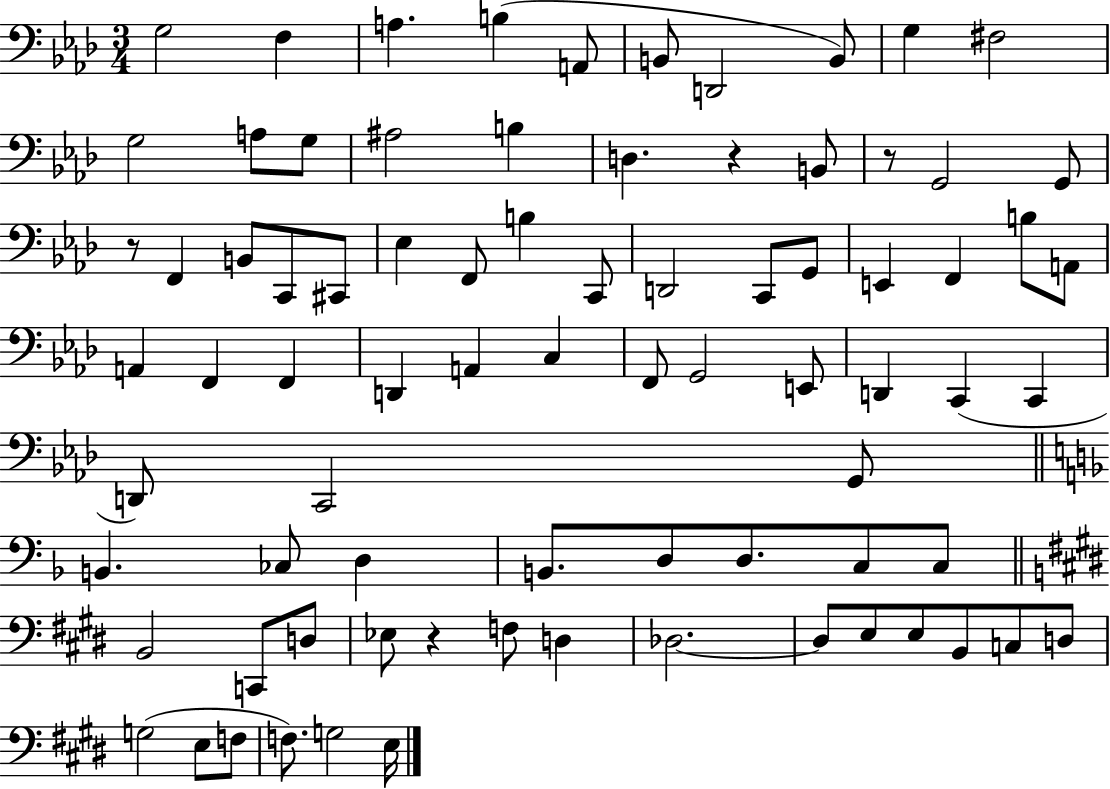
G3/h F3/q A3/q. B3/q A2/e B2/e D2/h B2/e G3/q F#3/h G3/h A3/e G3/e A#3/h B3/q D3/q. R/q B2/e R/e G2/h G2/e R/e F2/q B2/e C2/e C#2/e Eb3/q F2/e B3/q C2/e D2/h C2/e G2/e E2/q F2/q B3/e A2/e A2/q F2/q F2/q D2/q A2/q C3/q F2/e G2/h E2/e D2/q C2/q C2/q D2/e C2/h G2/e B2/q. Cb3/e D3/q B2/e. D3/e D3/e. C3/e C3/e B2/h C2/e D3/e Eb3/e R/q F3/e D3/q Db3/h. Db3/e E3/e E3/e B2/e C3/e D3/e G3/h E3/e F3/e F3/e. G3/h E3/s